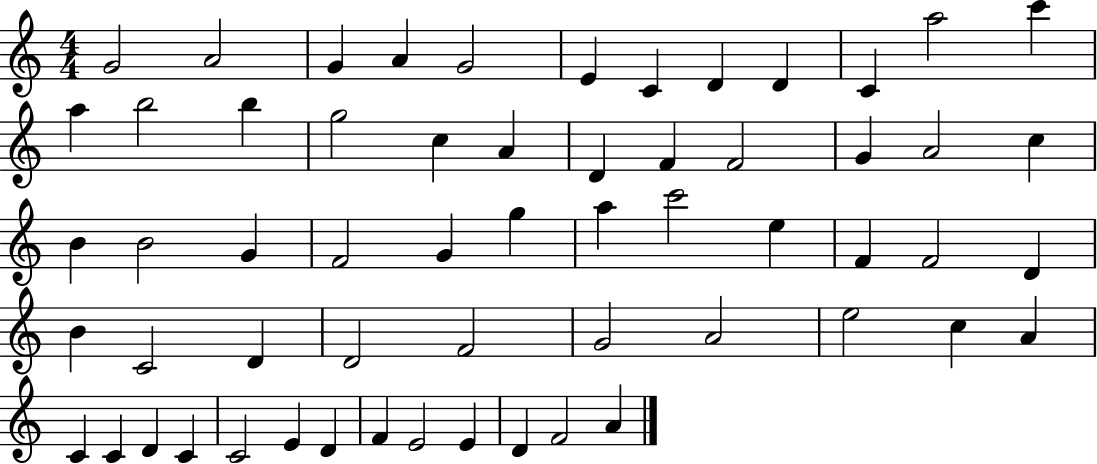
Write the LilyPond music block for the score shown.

{
  \clef treble
  \numericTimeSignature
  \time 4/4
  \key c \major
  g'2 a'2 | g'4 a'4 g'2 | e'4 c'4 d'4 d'4 | c'4 a''2 c'''4 | \break a''4 b''2 b''4 | g''2 c''4 a'4 | d'4 f'4 f'2 | g'4 a'2 c''4 | \break b'4 b'2 g'4 | f'2 g'4 g''4 | a''4 c'''2 e''4 | f'4 f'2 d'4 | \break b'4 c'2 d'4 | d'2 f'2 | g'2 a'2 | e''2 c''4 a'4 | \break c'4 c'4 d'4 c'4 | c'2 e'4 d'4 | f'4 e'2 e'4 | d'4 f'2 a'4 | \break \bar "|."
}